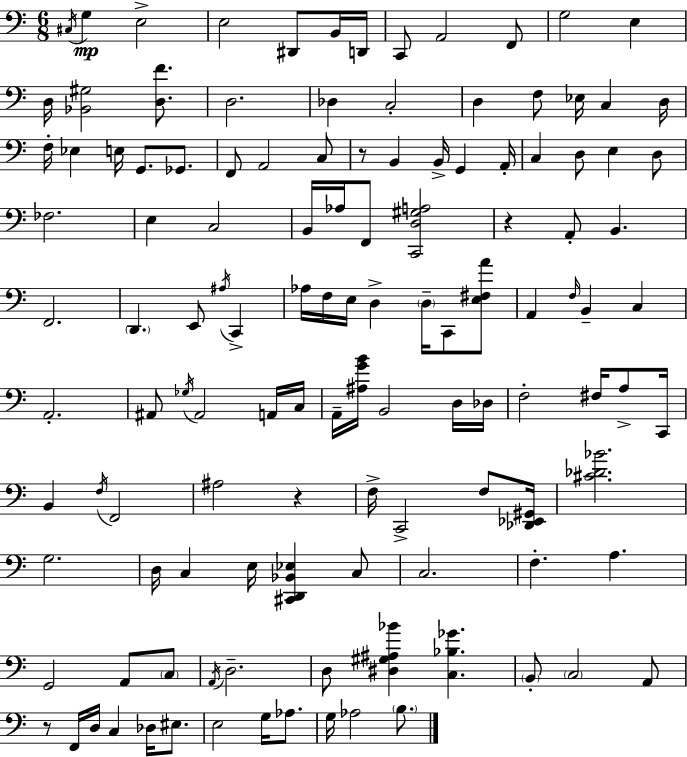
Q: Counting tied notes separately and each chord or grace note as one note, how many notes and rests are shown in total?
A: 123